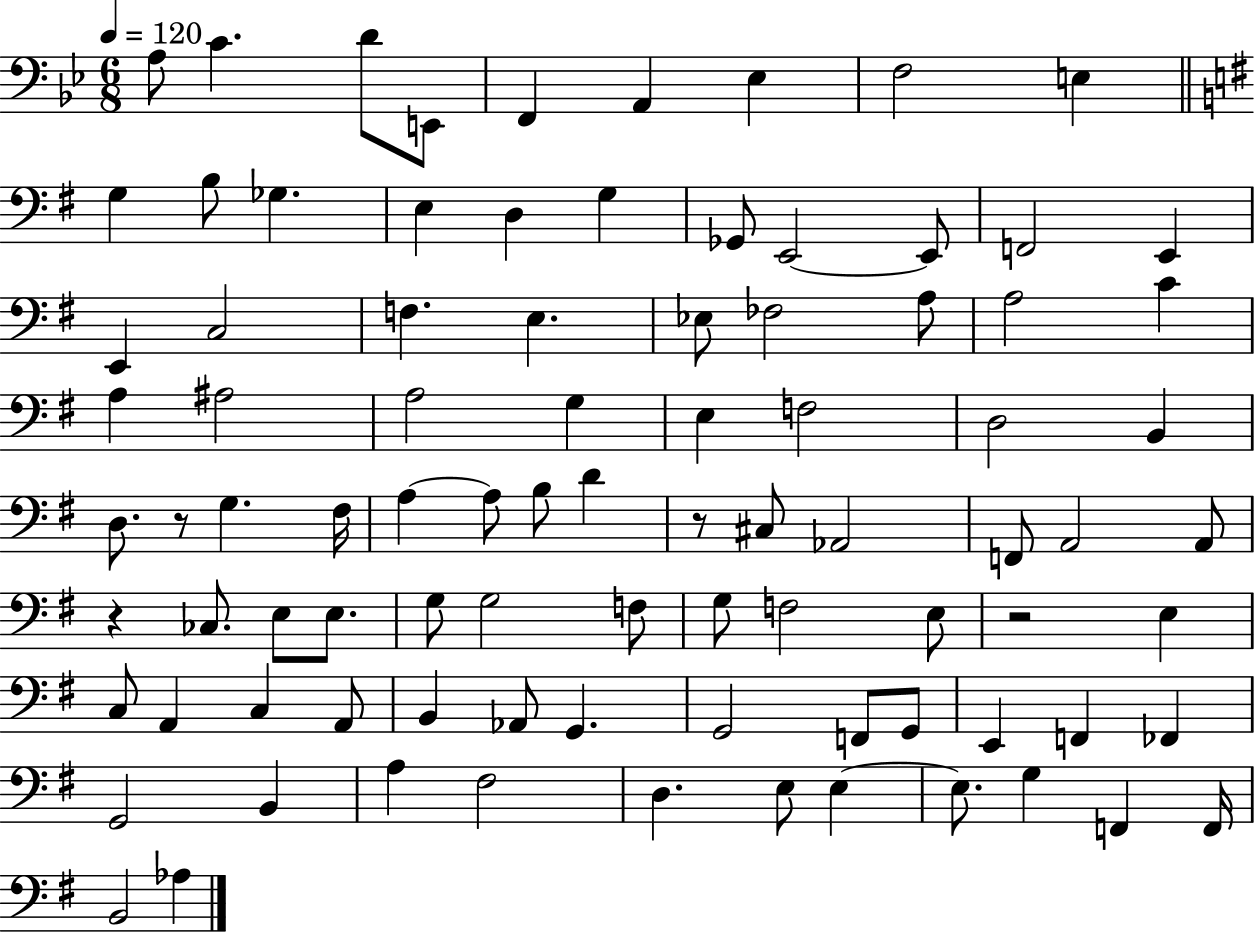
{
  \clef bass
  \numericTimeSignature
  \time 6/8
  \key bes \major
  \tempo 4 = 120
  a8 c'4. d'8 e,8 | f,4 a,4 ees4 | f2 e4 | \bar "||" \break \key g \major g4 b8 ges4. | e4 d4 g4 | ges,8 e,2~ e,8 | f,2 e,4 | \break e,4 c2 | f4. e4. | ees8 fes2 a8 | a2 c'4 | \break a4 ais2 | a2 g4 | e4 f2 | d2 b,4 | \break d8. r8 g4. fis16 | a4~ a8 b8 d'4 | r8 cis8 aes,2 | f,8 a,2 a,8 | \break r4 ces8. e8 e8. | g8 g2 f8 | g8 f2 e8 | r2 e4 | \break c8 a,4 c4 a,8 | b,4 aes,8 g,4. | g,2 f,8 g,8 | e,4 f,4 fes,4 | \break g,2 b,4 | a4 fis2 | d4. e8 e4~ | e8. g4 f,4 f,16 | \break b,2 aes4 | \bar "|."
}